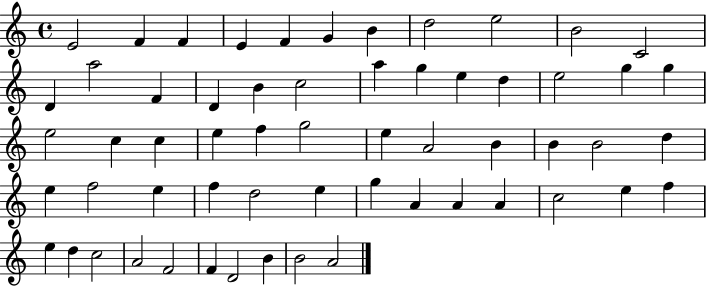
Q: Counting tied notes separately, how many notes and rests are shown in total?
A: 59